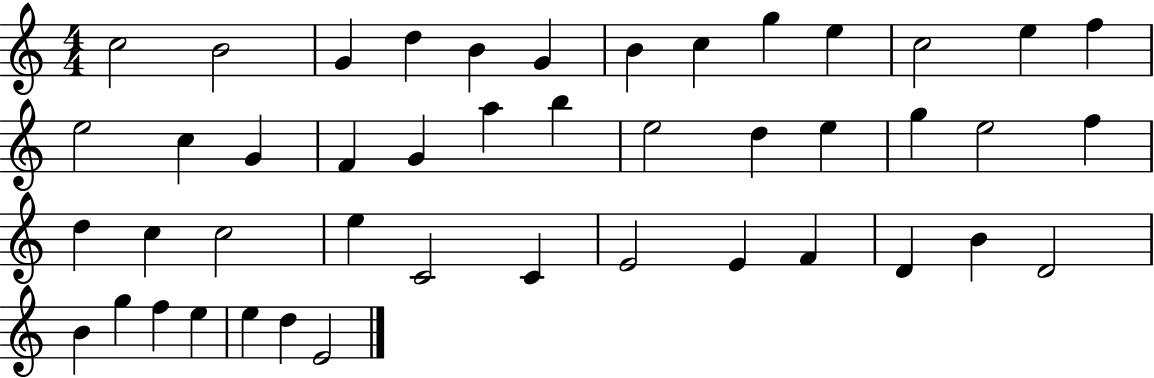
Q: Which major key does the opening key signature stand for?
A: C major